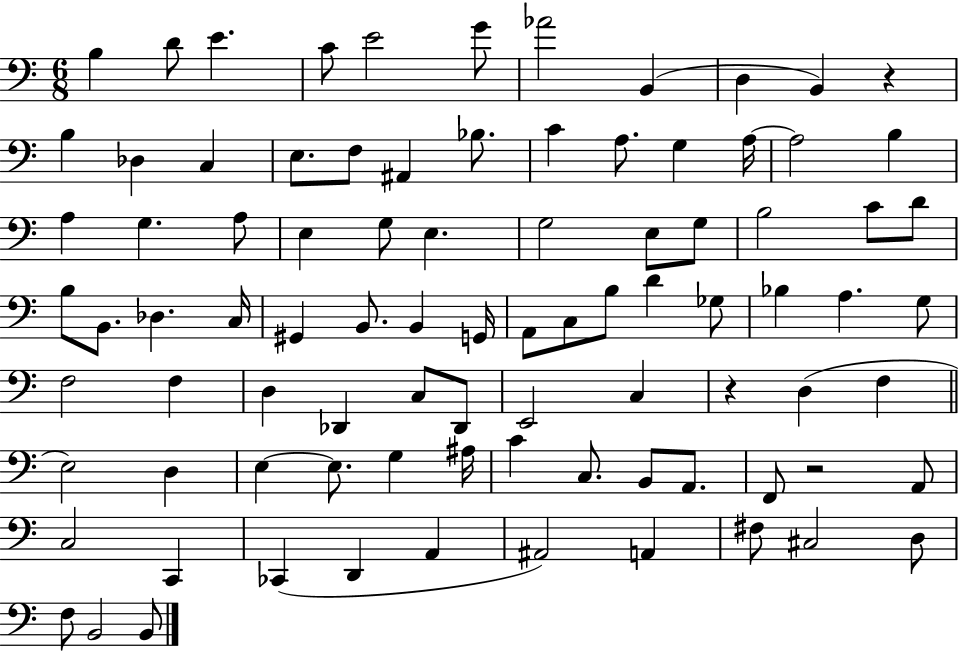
X:1
T:
M:6/8
L:1/8
K:C clef=bass
B,2 D E3 | C E4 G | _A4 (B,,2 | D,2 B,,2) z2 |
B,2 _D,2 C,2 | E,3/2 F, ^A,,2 _B,3/2 | C2 A,3/2 G,2 A,/2- | A,4 B,2 |
A,2 G,3 A, | E,2 G, E,3 | G,4 E, G, | B,4 C D |
B, B,,3/2 _D,3 C,/2 | ^G,,2 B,,3/2 B,,2 =G,,/2 | A,, C, B, D2 _G, | _B,2 A,3 G, |
F,4 F,2 | D,2 _D,,2 C, _D,, | E,,4 C,2 | z2 (D,2 F,2 ||
K:Am clef=bass
E,4) D,2 | E,2- E,3/2 G,2 ^A,/2 | C2 C,3/2 B,, A,,3/2 | F,, z4 A,, |
C,4 C,,2 | (_C,,2 D,,2 A,,2 | ^A,,4) =A,,2 | ^F, ^C,4 D, |
F, B,,4 B,, |]